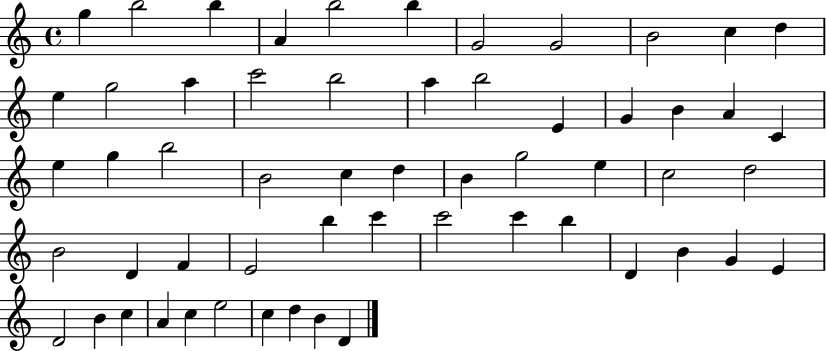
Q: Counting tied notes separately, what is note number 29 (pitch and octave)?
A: D5